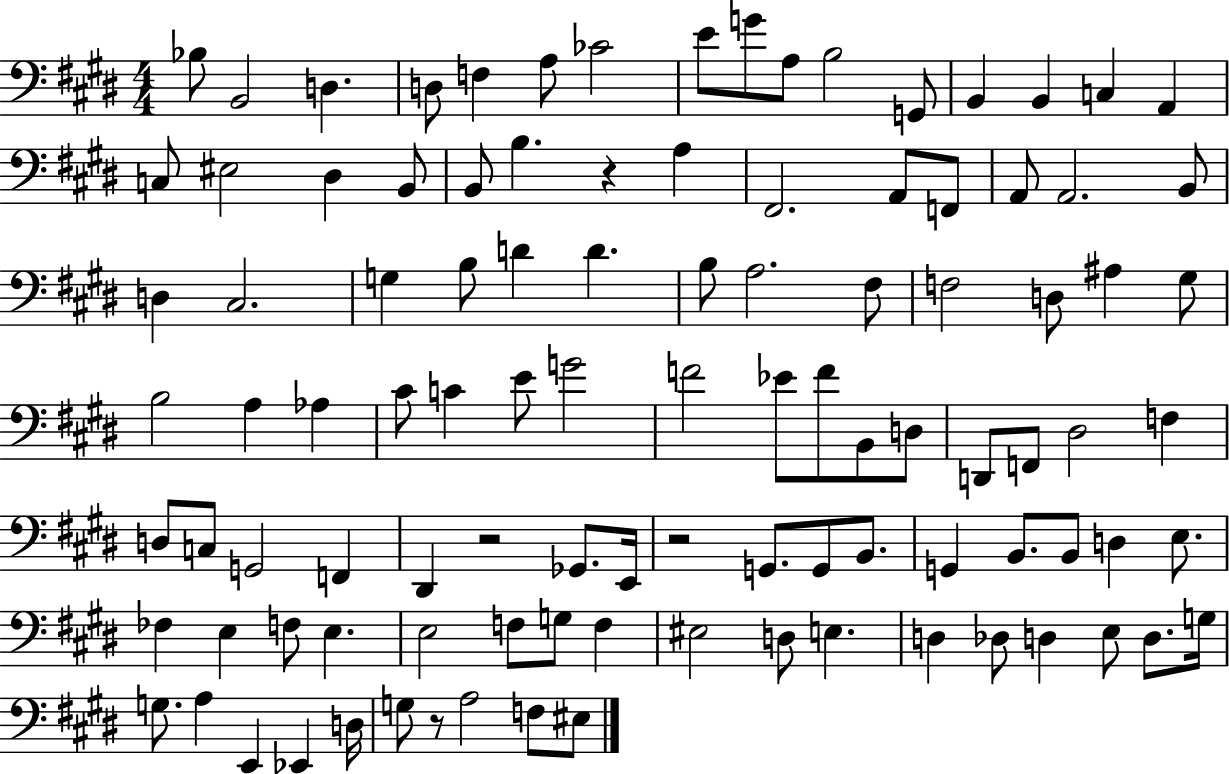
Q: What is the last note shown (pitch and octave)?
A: E#3